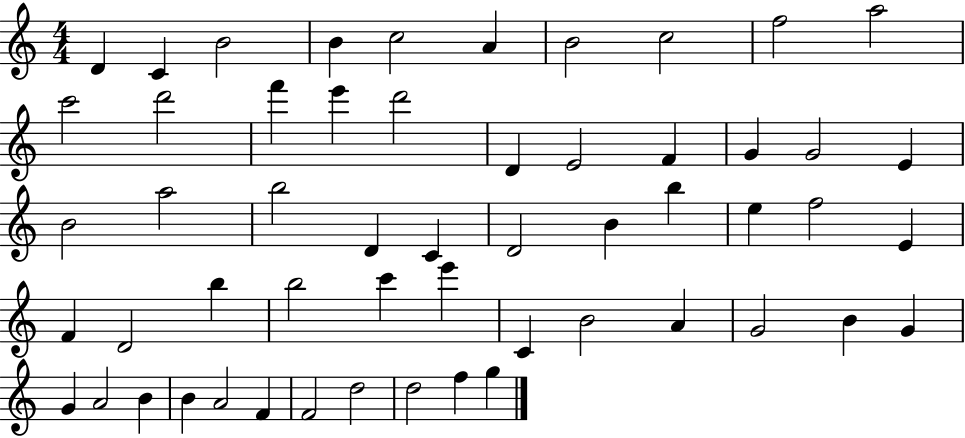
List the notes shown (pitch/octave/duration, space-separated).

D4/q C4/q B4/h B4/q C5/h A4/q B4/h C5/h F5/h A5/h C6/h D6/h F6/q E6/q D6/h D4/q E4/h F4/q G4/q G4/h E4/q B4/h A5/h B5/h D4/q C4/q D4/h B4/q B5/q E5/q F5/h E4/q F4/q D4/h B5/q B5/h C6/q E6/q C4/q B4/h A4/q G4/h B4/q G4/q G4/q A4/h B4/q B4/q A4/h F4/q F4/h D5/h D5/h F5/q G5/q